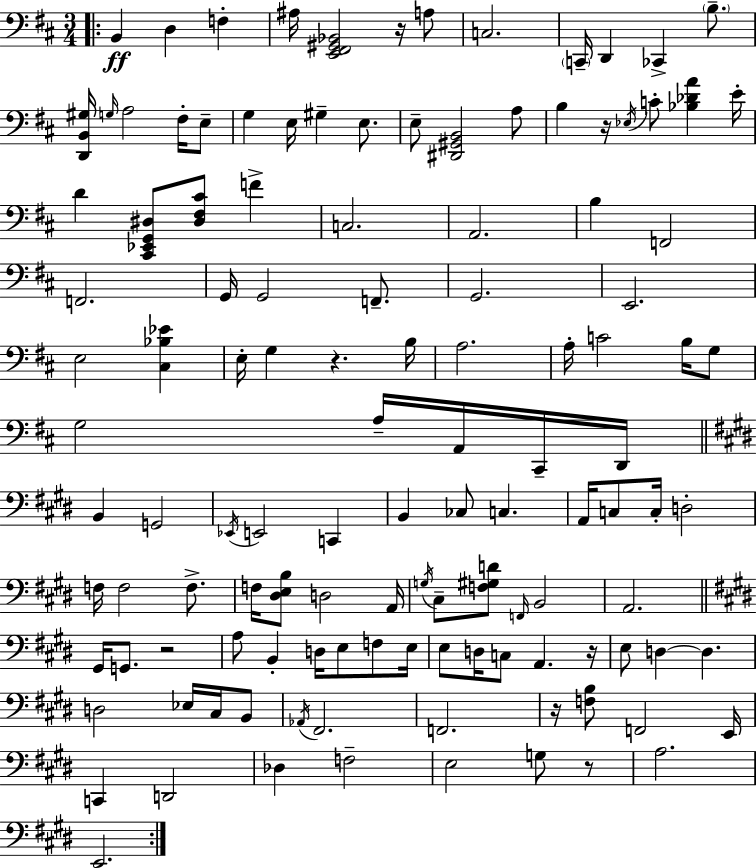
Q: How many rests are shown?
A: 7